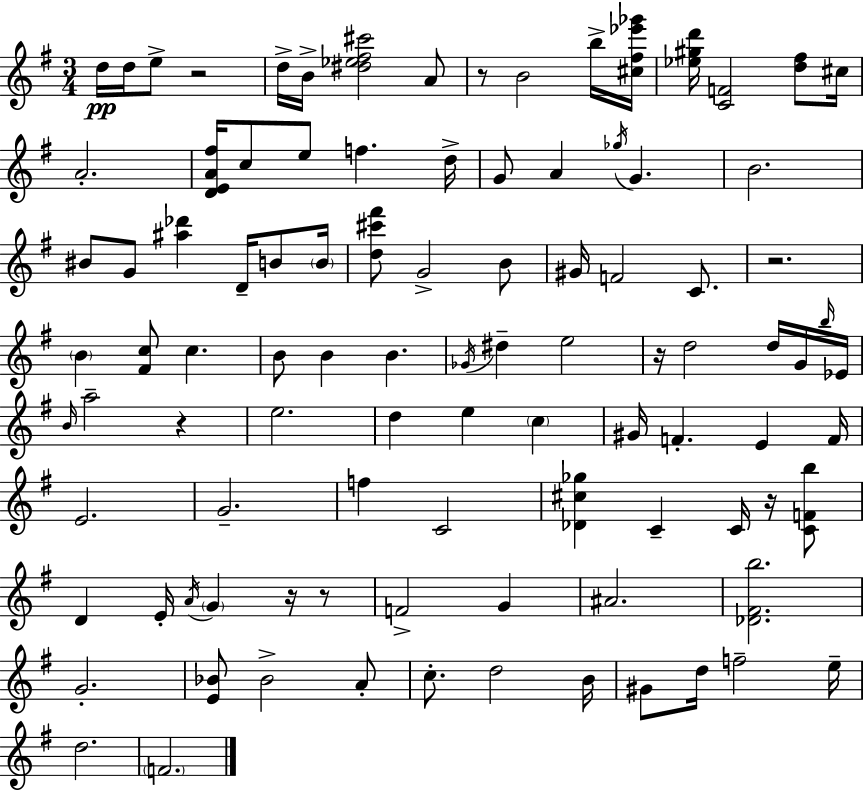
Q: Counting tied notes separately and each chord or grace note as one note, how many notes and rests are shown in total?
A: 98